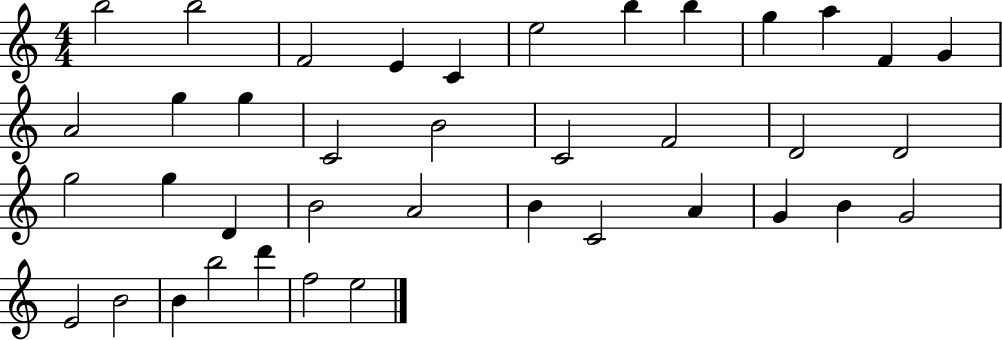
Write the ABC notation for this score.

X:1
T:
M:4/4
L:1/8
K:C
b4 b4 | F4 E2 C2 | e4 b2 b2 | g2 a2 F2 G2 |
A4 g2 g2 | C4 B4 | C4 F4 | D4 D4 |
g4 g2 D2 | B4 A4 | B2 C4 A2 | G2 B2 G4 |
E4 B4 | B2 b4 d'2 | f4 e4 |]